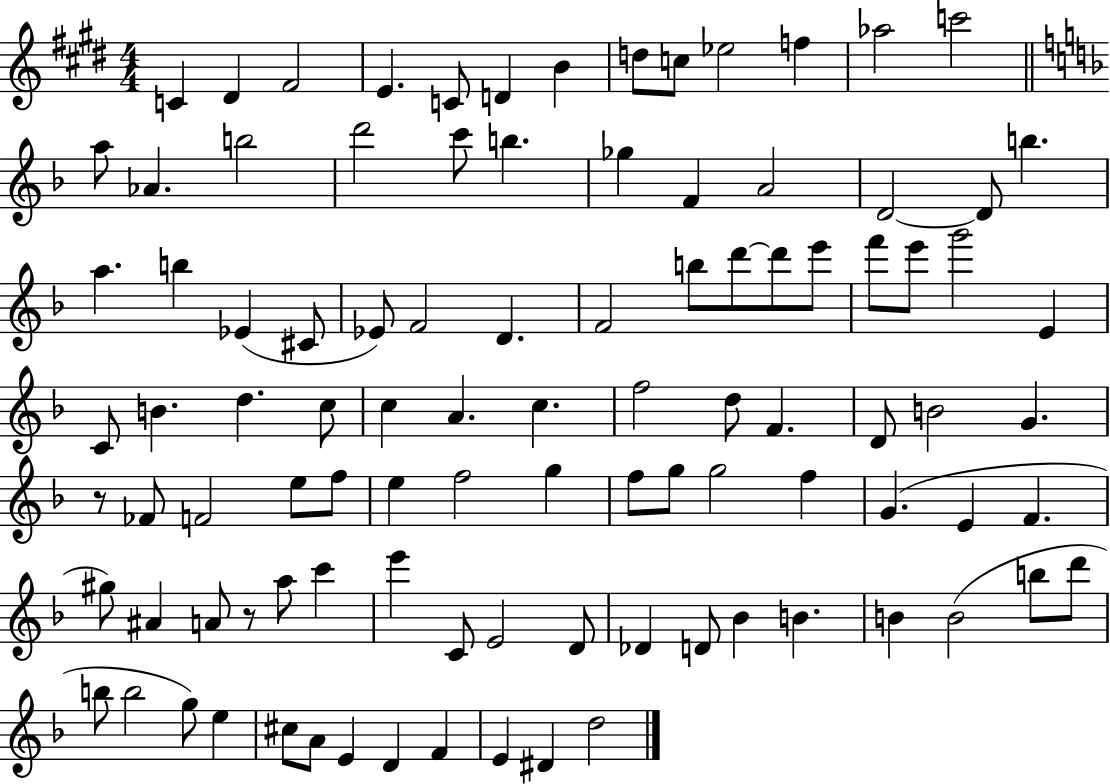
X:1
T:
M:4/4
L:1/8
K:E
=C2 D2 F4 | E3 =C =D2 B2 | =d =c _e4 =f2 | _a4 =c'4 ||
K:F
a _A3 =b4 | d'4 c' =b3 | _g2 F2 A4 | D4- D =b3 |
a3 =b2 (_E2 ^C | _E) F4 D3 | F4 =b d'- d' e' | f' e' g'4 E2 |
C =B3 d3 c | c2 A3 c3 | f4 d F3 | D =B4 G3 |
z _F =F4 e =f | e2 f4 g2 | f g g4 f2 | (G3 E2 F3 |
^g) ^A2 =A z =a c'2 | e'2 C E4 D | _D2 =D B2 =B3 | =B2 (=B4 =b d' |
=b =b4 g) e2 | ^c A E2 D2 F2 | E2 ^D2 =d4 |]